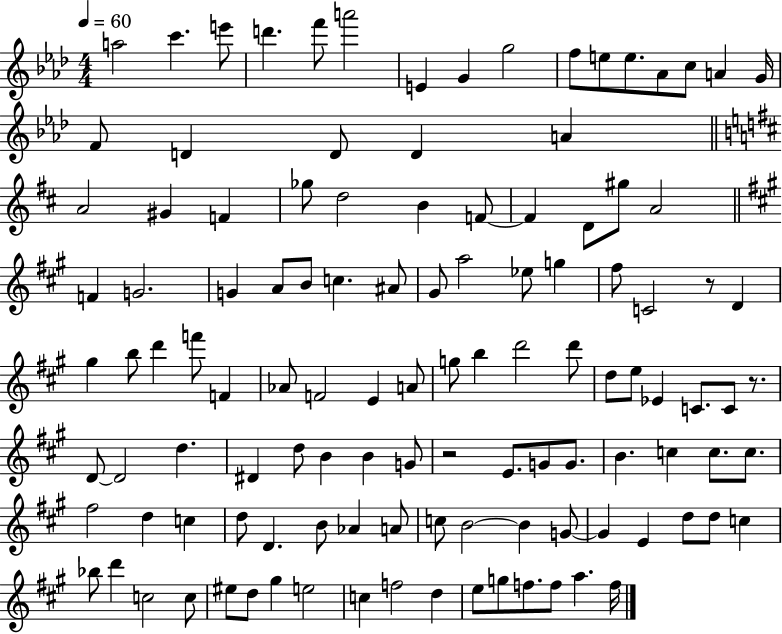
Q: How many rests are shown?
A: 3